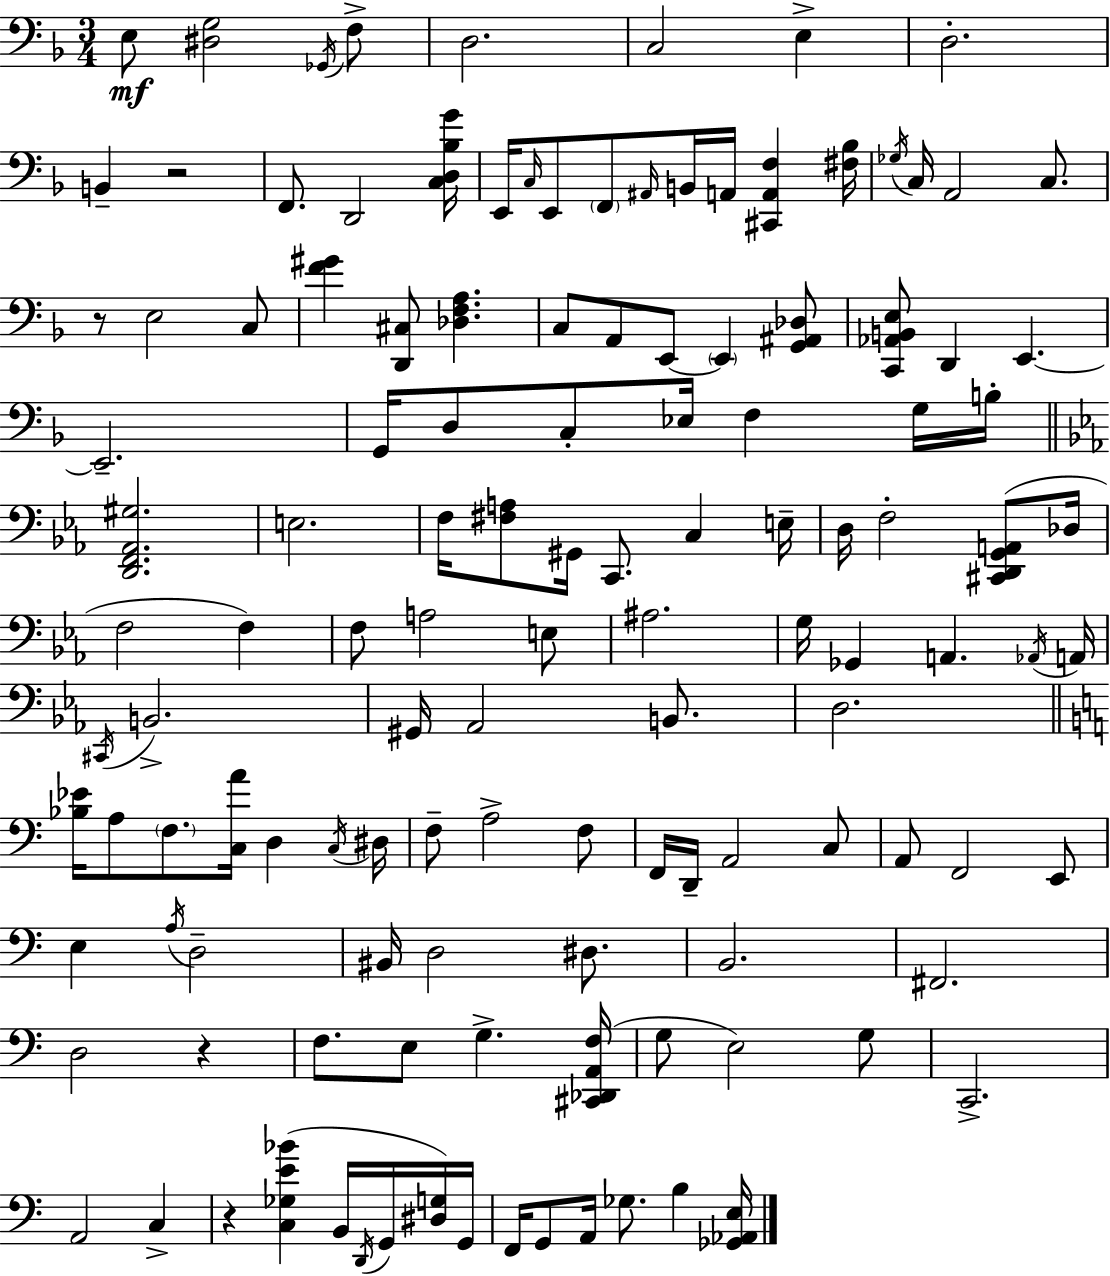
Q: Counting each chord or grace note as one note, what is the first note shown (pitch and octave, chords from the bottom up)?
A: E3